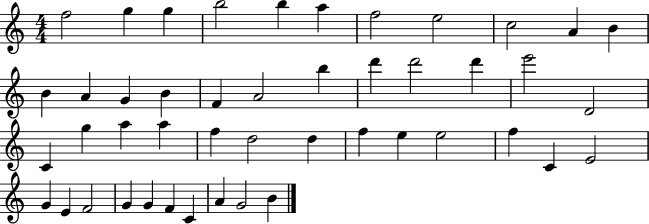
F5/h G5/q G5/q B5/h B5/q A5/q F5/h E5/h C5/h A4/q B4/q B4/q A4/q G4/q B4/q F4/q A4/h B5/q D6/q D6/h D6/q E6/h D4/h C4/q G5/q A5/q A5/q F5/q D5/h D5/q F5/q E5/q E5/h F5/q C4/q E4/h G4/q E4/q F4/h G4/q G4/q F4/q C4/q A4/q G4/h B4/q